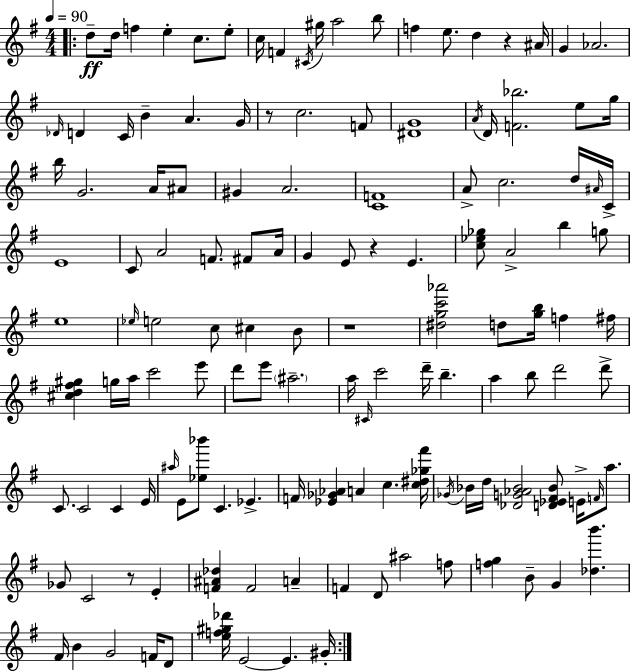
D5/e D5/s F5/q E5/q C5/e. E5/e C5/s F4/q {C#4/s} G#5/s A5/h B5/e F5/q E5/e. D5/q R/q A#4/s G4/q Ab4/h. {Db4/s} D4/q C4/s B4/q A4/q. G4/s R/e C5/h. F4/e [D#4,G4]/w {A4/s} D4/s [F4,Bb5]/h. E5/e G5/s B5/s G4/h. A4/s A#4/e G#4/q A4/h. [C4,F4]/w A4/e C5/h. D5/s {A#4/s} C4/s E4/w C4/e A4/h F4/e. F#4/e A4/s G4/q E4/e R/q E4/q. [C5,Eb5,Gb5]/e A4/h B5/q G5/e E5/w {Eb5/s} E5/h C5/e C#5/q B4/e R/w [D#5,G5,C6,Ab6]/h D5/e [G5,B5]/s F5/q F#5/s [C#5,D5,F#5,G#5]/q G5/s A5/s C6/h E6/e D6/e E6/e A#5/h. A5/s {C#4/s} C6/h D6/s B5/q. A5/q B5/e D6/h D6/e C4/e. C4/h C4/q E4/s {A#5/s} E4/e [Eb5,Bb6]/e C4/q. Eb4/q. F4/s [Eb4,Gb4,Ab4]/q A4/q C5/q. [C5,D#5,Gb5,F#6]/s {Gb4/s} Bb4/s D5/s [Db4,G4,Ab4,Bb4]/h [D4,Eb4,F#4,Bb4]/e E4/s {F4/s} A5/e. Gb4/e C4/h R/e E4/q [F4,A#4,Db5]/q F4/h A4/q F4/q D4/e A#5/h F5/e [F5,G5]/q B4/e G4/q [Db5,B6]/q. F#4/s B4/q G4/h F4/s D4/e [E5,F5,G#5,Db6]/s E4/h E4/q. G#4/s